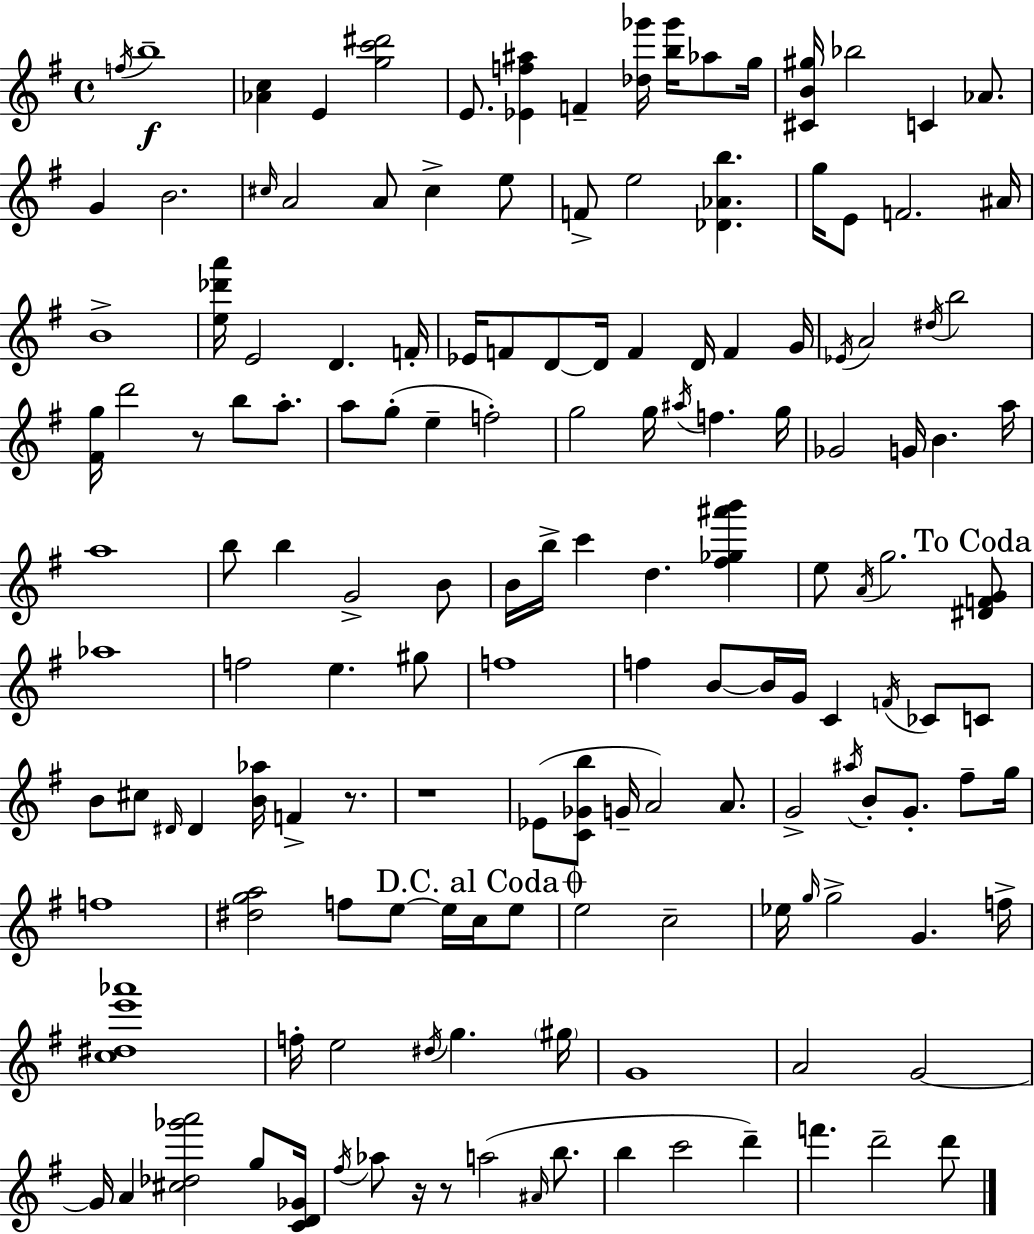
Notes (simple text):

{F5/s} B5/w [Ab4,C5]/q E4/q [G5,C6,D#6]/h E4/e. [Eb4,F5,A#5]/q F4/q [Db5,Gb6]/s [B5,Gb6]/s Ab5/e G5/s [C#4,B4,G#5]/s Bb5/h C4/q Ab4/e. G4/q B4/h. {C#5/s} A4/h A4/e C#5/q E5/e F4/e E5/h [Db4,Ab4,B5]/q. G5/s E4/e F4/h. A#4/s B4/w [E5,Db6,A6]/s E4/h D4/q. F4/s Eb4/s F4/e D4/e D4/s F4/q D4/s F4/q G4/s {Eb4/s} A4/h {D#5/s} B5/h [F#4,G5]/s D6/h R/e B5/e A5/e. A5/e G5/e E5/q F5/h G5/h G5/s {A#5/s} F5/q. G5/s Gb4/h G4/s B4/q. A5/s A5/w B5/e B5/q G4/h B4/e B4/s B5/s C6/q D5/q. [F#5,Gb5,A#6,B6]/q E5/e {A4/s} G5/h. [D#4,F4,G4]/e Ab5/w F5/h E5/q. G#5/e F5/w F5/q B4/e B4/s G4/s C4/q {F4/s} Cb4/e C4/e B4/e C#5/e {D#4/s} D#4/q [B4,Ab5]/s F4/q R/e. R/w Eb4/e [C4,Gb4,B5]/e G4/s A4/h A4/e. G4/h {A#5/s} B4/e G4/e. F#5/e G5/s F5/w [D#5,G5,A5]/h F5/e E5/e E5/s C5/s E5/e E5/h C5/h Eb5/s {G5/s} G5/h G4/q. F5/s [C5,D#5,E6,Ab6]/w F5/s E5/h {D#5/s} G5/q. G#5/s G4/w A4/h G4/h G4/s A4/q [C#5,Db5,Gb6,A6]/h G5/e [C4,D4,Gb4]/s {F#5/s} Ab5/e R/s R/e A5/h {A#4/s} B5/e. B5/q C6/h D6/q F6/q. D6/h D6/e